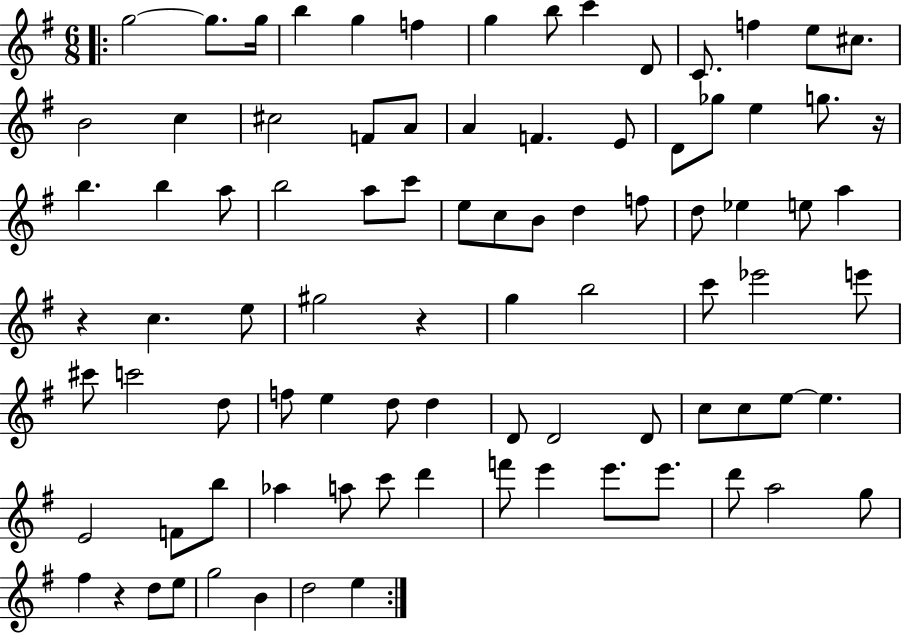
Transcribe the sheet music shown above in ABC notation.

X:1
T:
M:6/8
L:1/8
K:G
|: g4- g3/2 g/2 | b2 g2 =f2 | g2 b c'2 D | C3/2 =f2 e ^c3/2 |
B4 c2 | ^c4 =F A | A2 =F3 E | D _g e2 =g3/2 z/2 |
b3 b2 a | b4 a c' | e c B d2 =f | d _e2 =e a2 |
z2 c3 e | ^g4 z2 | g2 b4 | c' _e'4 =e' |
^c' =c'4 d | =f e2 d d2 | D D4 D | c c e- e3 |
E4 =F b | _a2 =a c' d'2 | =f' e'2 e'3/2 e'3/2 | d' a4 g |
f2 z2 d e | g4 B2 | d4 e2 :|